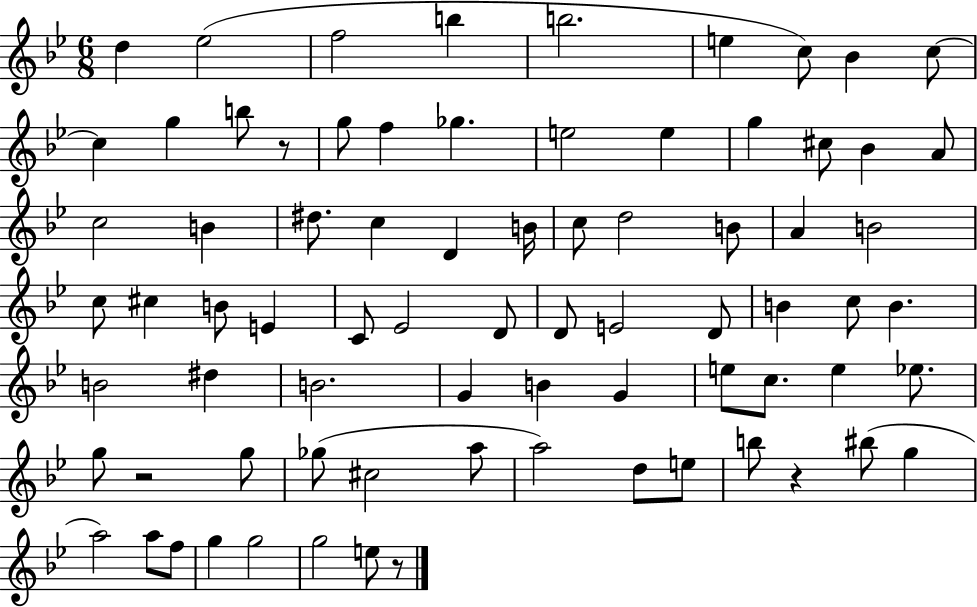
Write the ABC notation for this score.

X:1
T:
M:6/8
L:1/8
K:Bb
d2 (e4 | f4 =b2 | =b6 | =e2 c) B2 c- |
c2 g2 =b z | g f2 _g3 | =e4 =e2 | g2 ^c B2 A |
c4 =B2 | ^d3/2 c2 =D2 =B/2 | c d4 =B | A2 =B4 |
c ^c2 =B =E2 | C E4 D | D =E4 D | =B2 c =B3 |
=B4 ^d2 | =B6 | G2 =B2 G2 | =e c3/2 =e2 _e3/2 |
g z4 g | (_g ^c4 a | a4) d =e | =b z2 (^b g2 |
a4) a f | g2 g4 | g4 =e z |]